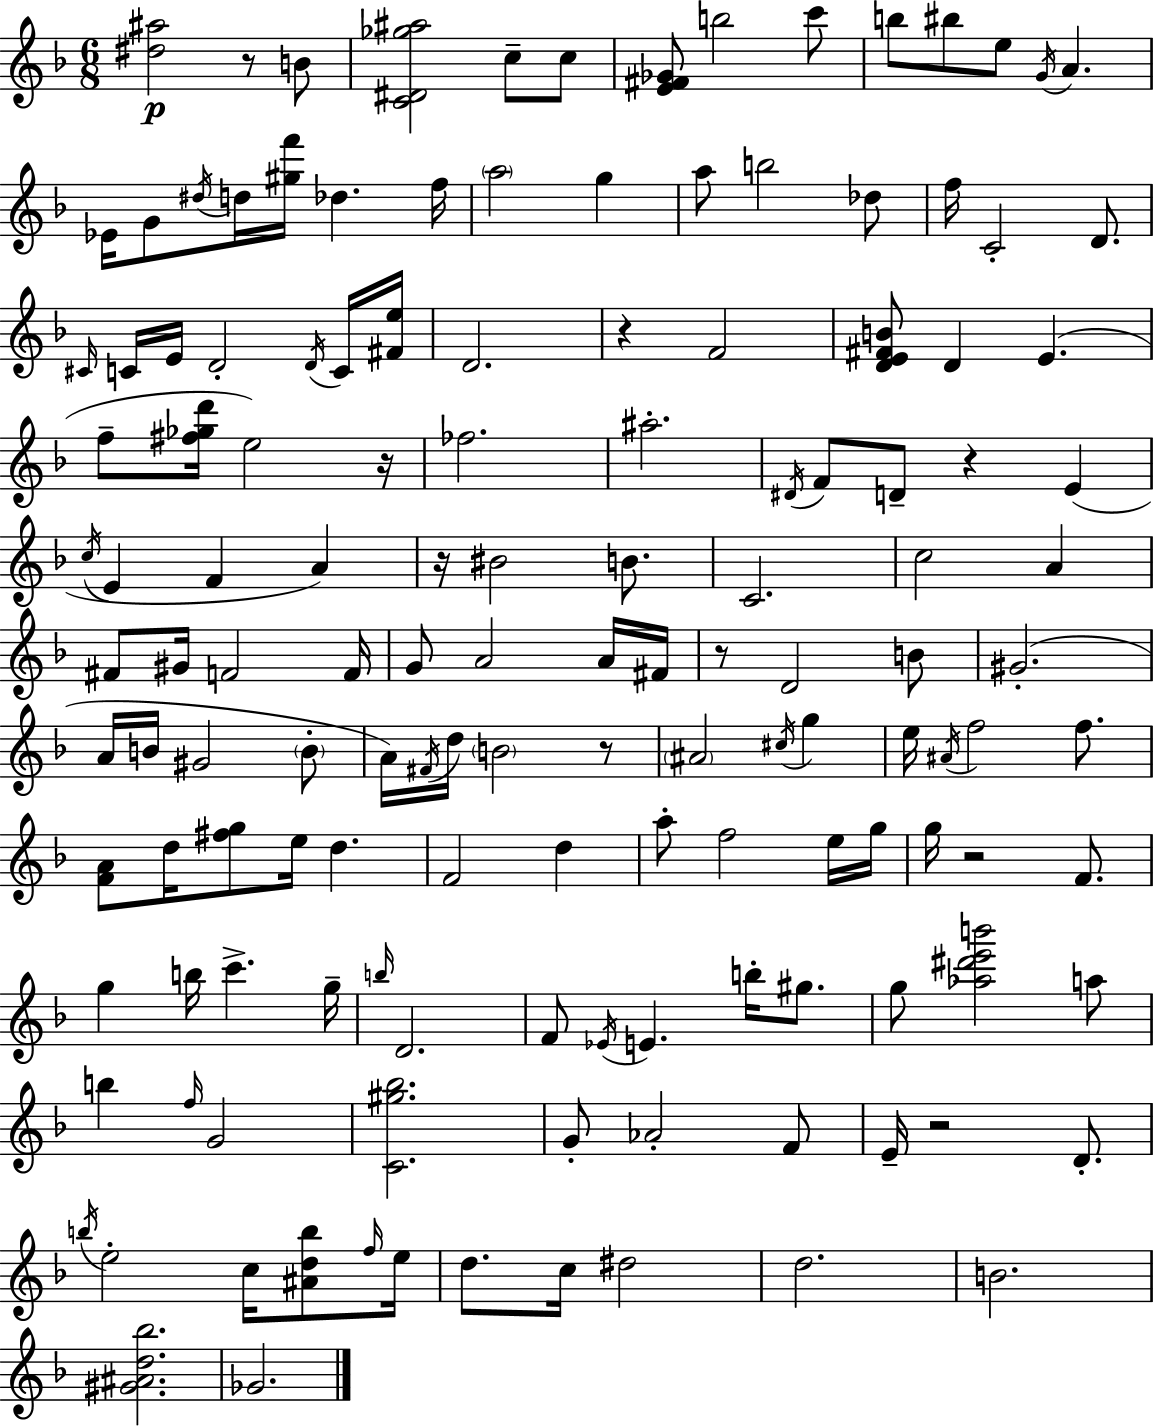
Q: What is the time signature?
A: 6/8